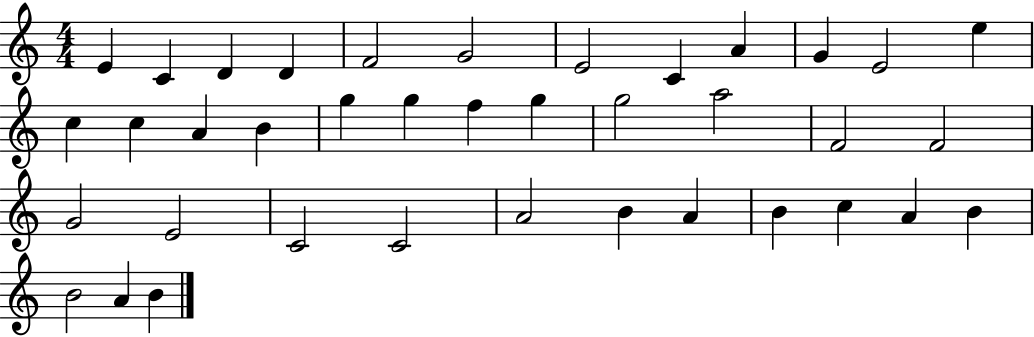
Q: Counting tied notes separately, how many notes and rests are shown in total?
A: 38